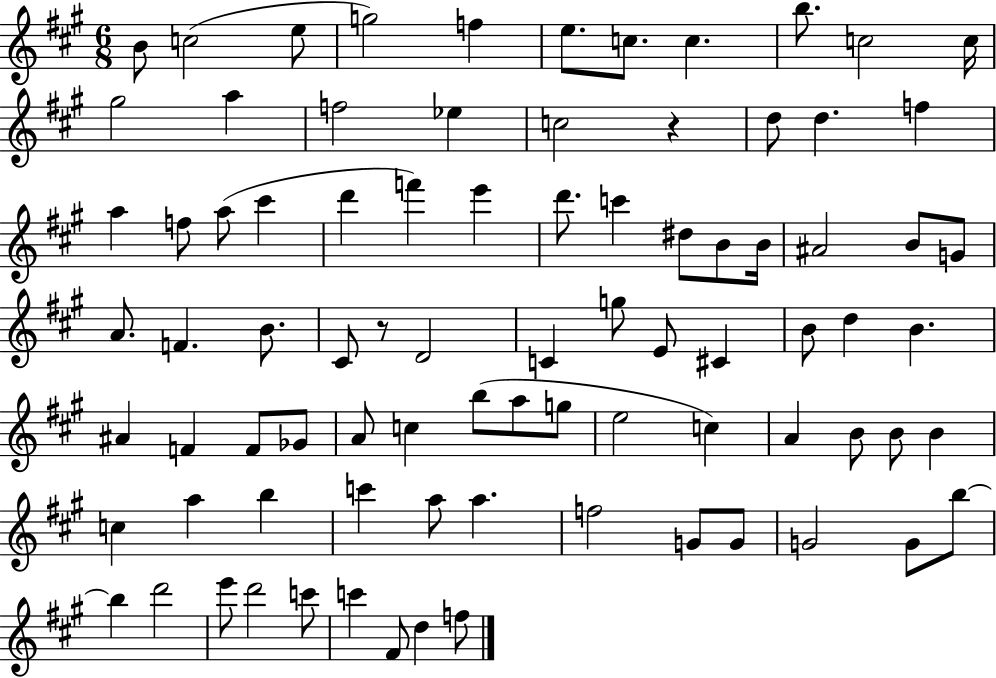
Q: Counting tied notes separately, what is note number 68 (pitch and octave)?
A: F5